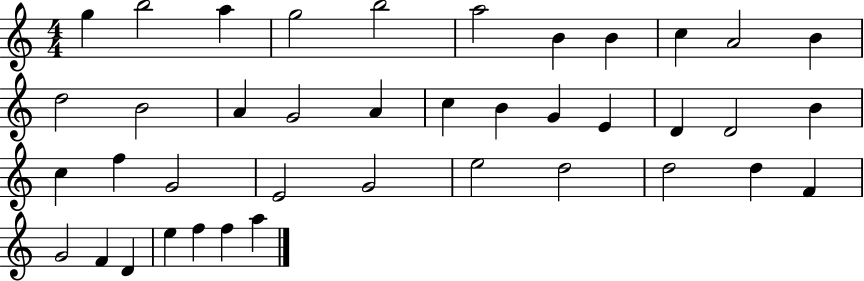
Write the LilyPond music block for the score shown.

{
  \clef treble
  \numericTimeSignature
  \time 4/4
  \key c \major
  g''4 b''2 a''4 | g''2 b''2 | a''2 b'4 b'4 | c''4 a'2 b'4 | \break d''2 b'2 | a'4 g'2 a'4 | c''4 b'4 g'4 e'4 | d'4 d'2 b'4 | \break c''4 f''4 g'2 | e'2 g'2 | e''2 d''2 | d''2 d''4 f'4 | \break g'2 f'4 d'4 | e''4 f''4 f''4 a''4 | \bar "|."
}